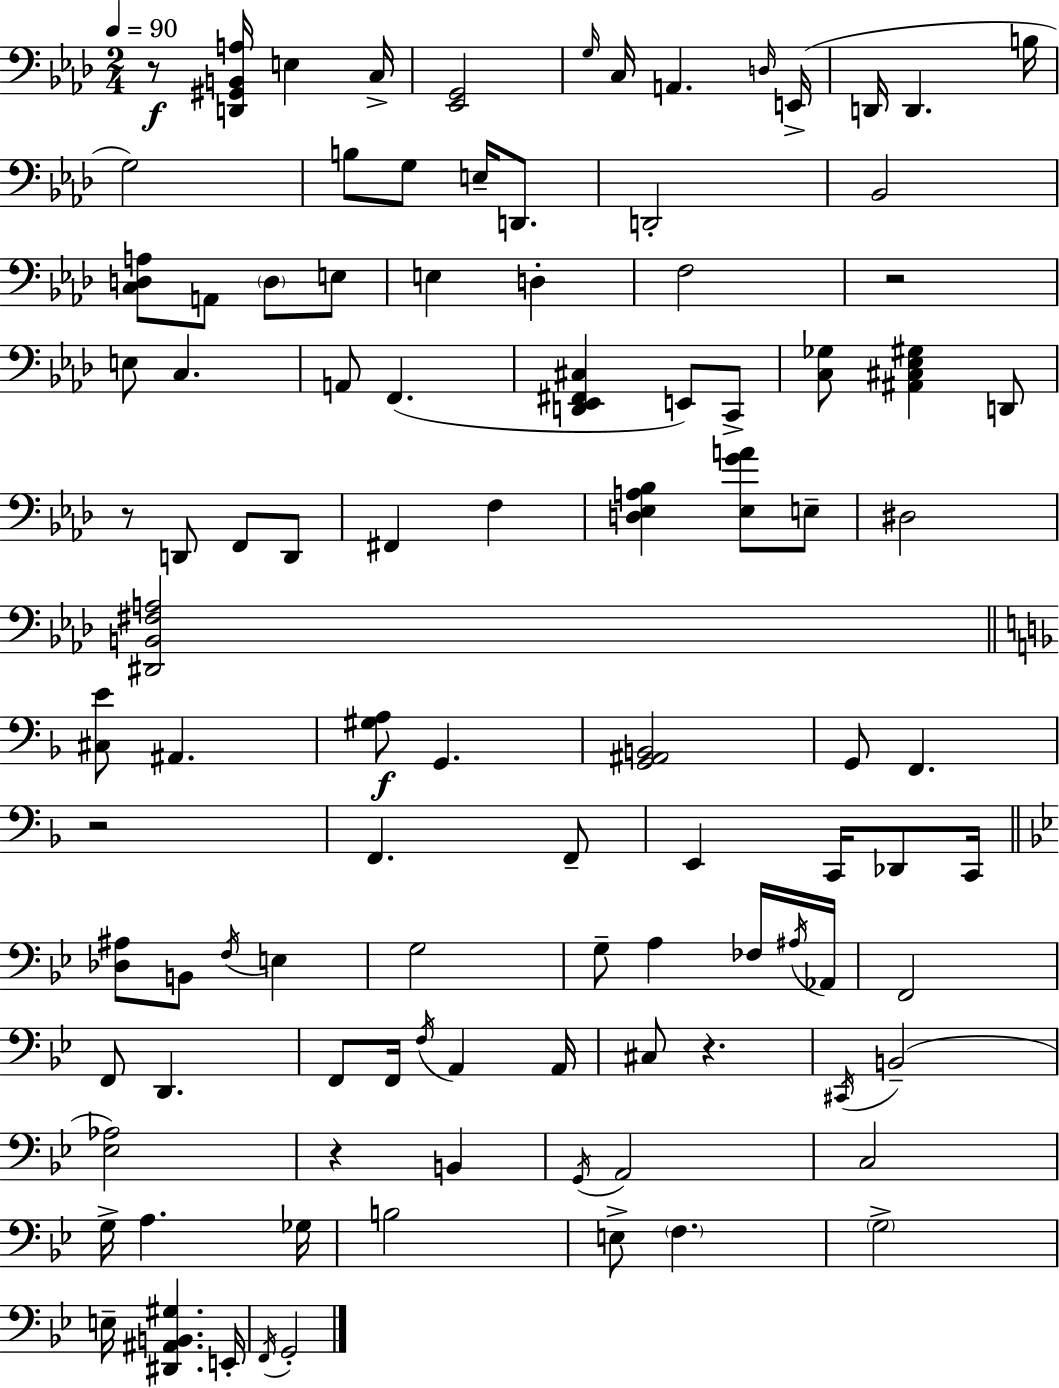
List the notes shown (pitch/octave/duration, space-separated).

R/e [D2,G#2,B2,A3]/s E3/q C3/s [Eb2,G2]/h {G3/s} C3/s A2/q. {D3/s} E2/s D2/s D2/q. B3/s G3/h B3/e G3/e E3/s D2/e. D2/h Bb2/h [C3,D3,A3]/e A2/e D3/e E3/e E3/q D3/q F3/h R/h E3/e C3/q. A2/e F2/q. [D2,Eb2,F#2,C#3]/q E2/e C2/e [C3,Gb3]/e [A#2,C#3,Eb3,G#3]/q D2/e R/e D2/e F2/e D2/e F#2/q F3/q [D3,Eb3,A3,Bb3]/q [Eb3,G4,A4]/e E3/e D#3/h [D#2,B2,F#3,A3]/h [C#3,E4]/e A#2/q. [G#3,A3]/e G2/q. [G2,A#2,B2]/h G2/e F2/q. R/h F2/q. F2/e E2/q C2/s Db2/e C2/s [Db3,A#3]/e B2/e {F3/s} E3/q G3/h G3/e A3/q Fb3/s {A#3/s} Ab2/s F2/h F2/e D2/q. F2/e F2/s {F3/s} A2/q A2/s C#3/e R/q. {C#2/s} B2/h [Eb3,Ab3]/h R/q B2/q {G2/s} A2/h C3/h G3/s A3/q. Gb3/s B3/h E3/e F3/q. G3/h E3/s [D#2,A#2,B2,G#3]/q. E2/s {F2/s} G2/h